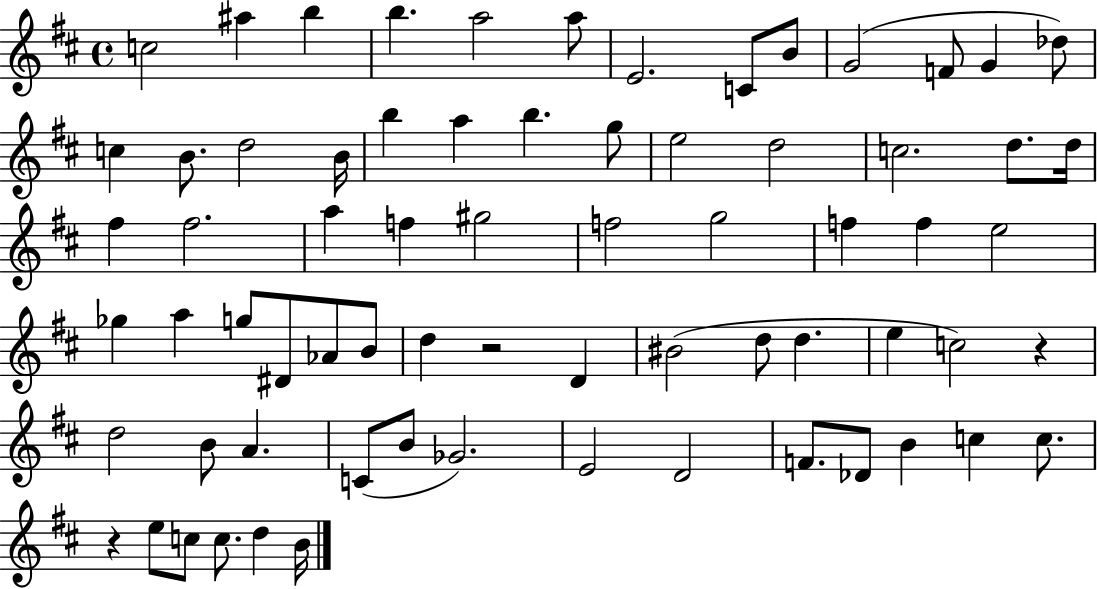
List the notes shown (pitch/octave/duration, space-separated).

C5/h A#5/q B5/q B5/q. A5/h A5/e E4/h. C4/e B4/e G4/h F4/e G4/q Db5/e C5/q B4/e. D5/h B4/s B5/q A5/q B5/q. G5/e E5/h D5/h C5/h. D5/e. D5/s F#5/q F#5/h. A5/q F5/q G#5/h F5/h G5/h F5/q F5/q E5/h Gb5/q A5/q G5/e D#4/e Ab4/e B4/e D5/q R/h D4/q B#4/h D5/e D5/q. E5/q C5/h R/q D5/h B4/e A4/q. C4/e B4/e Gb4/h. E4/h D4/h F4/e. Db4/e B4/q C5/q C5/e. R/q E5/e C5/e C5/e. D5/q B4/s